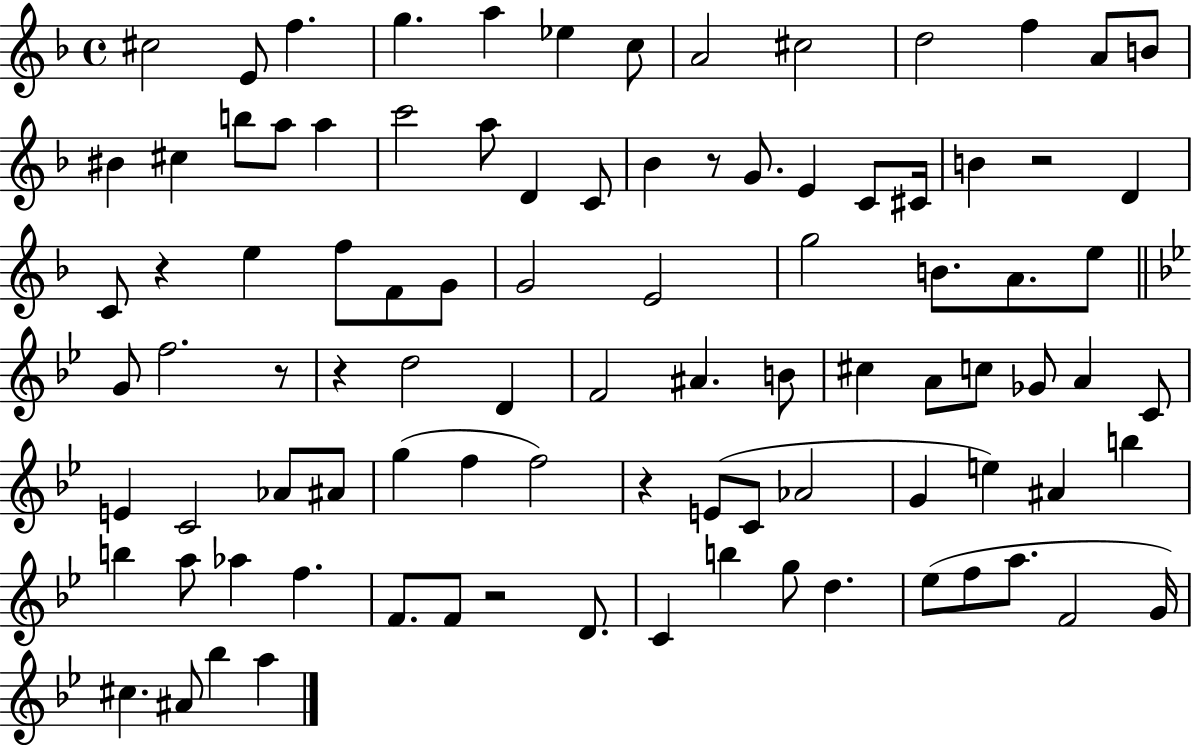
X:1
T:
M:C
L:1/8
K:F
^c4 E f3 | g3 a2 _e2 c | A4 ^c4 | d4 f2 A =B |
^B2 ^c2 =b a a2 | c'4 a D2 C | B2 z G3/2 E2 C ^C/2 | =B2 z4 D2 |
C z2 e2 f F G | G4 E4 | g4 =B3/2 A3/2 e ||
K:Bb
G f6 z | z2 d4 D2 | F4 ^A3 =B | ^c2 A =c _G A2 =C |
=E2 C4 _A ^A | (g2 f2 f4) | z2 (=E C _A4 | G2 =e2) ^A2 =b2 |
=b2 a _a2 f3 | F3/2 F z4 D3/2 | C2 =b2 g d3 | (e f a3/2 F4 G/2) |
^c3 ^A b2 =a2 |]